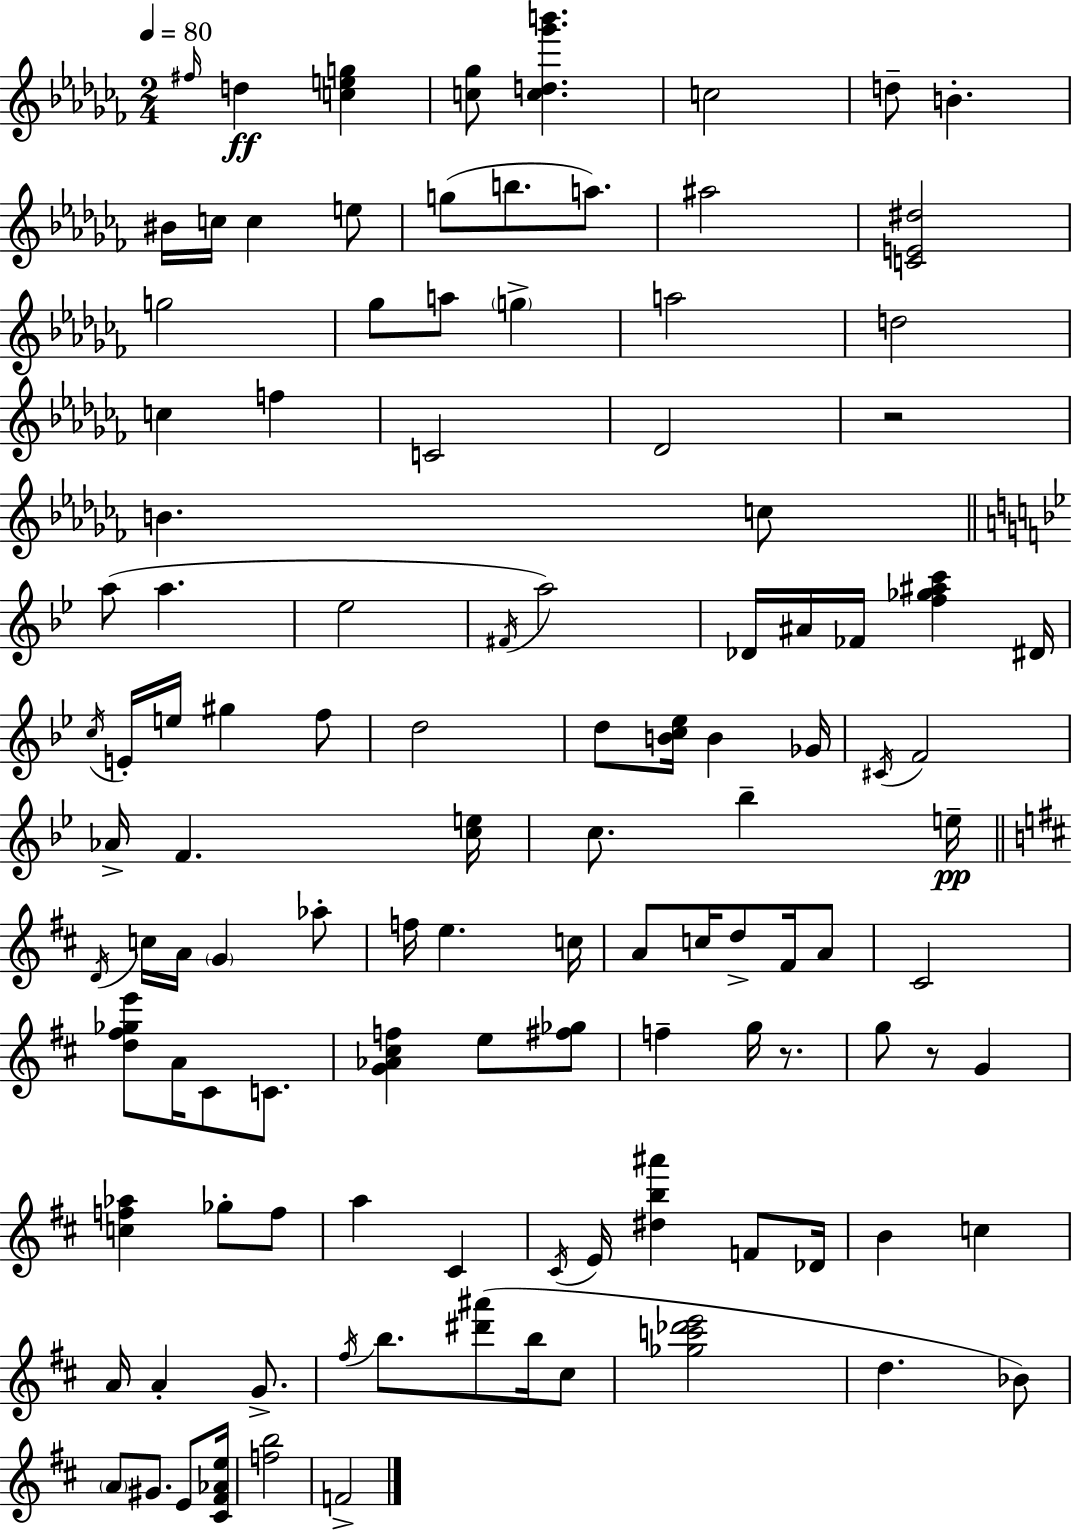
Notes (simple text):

{F#5/s} D5/q [C5,E5,G5]/q [C5,Gb5]/e [C5,D5,Gb6,B6]/q. C5/h D5/e B4/q. B#4/s C5/s C5/q E5/e G5/e B5/e. A5/e. A#5/h [C4,E4,D#5]/h G5/h Gb5/e A5/e G5/q A5/h D5/h C5/q F5/q C4/h Db4/h R/h B4/q. C5/e A5/e A5/q. Eb5/h {F#4/s} A5/h Db4/s A#4/s Fb4/s [F5,Gb5,A#5,C6]/q D#4/s {C5/s} E4/s E5/s G#5/q F5/e D5/h D5/e [B4,C5,Eb5]/s B4/q Gb4/s {C#4/s} F4/h Ab4/s F4/q. [C5,E5]/s C5/e. Bb5/q E5/s {D4/s} C5/s A4/s G4/q Ab5/e F5/s E5/q. C5/s A4/e C5/s D5/e F#4/s A4/e C#4/h [D5,F#5,Gb5,E6]/e A4/s C#4/e C4/e. [G4,Ab4,C#5,F5]/q E5/e [F#5,Gb5]/e F5/q G5/s R/e. G5/e R/e G4/q [C5,F5,Ab5]/q Gb5/e F5/e A5/q C#4/q {C#4/s} E4/s [D#5,B5,A#6]/q F4/e Db4/s B4/q C5/q A4/s A4/q G4/e. {F#5/s} B5/e. [D#6,A#6]/e B5/s C#5/e [Gb5,C6,Db6,E6]/h D5/q. Bb4/e A4/e G#4/e. E4/e [C#4,F#4,Ab4,E5]/s [F5,B5]/h F4/h